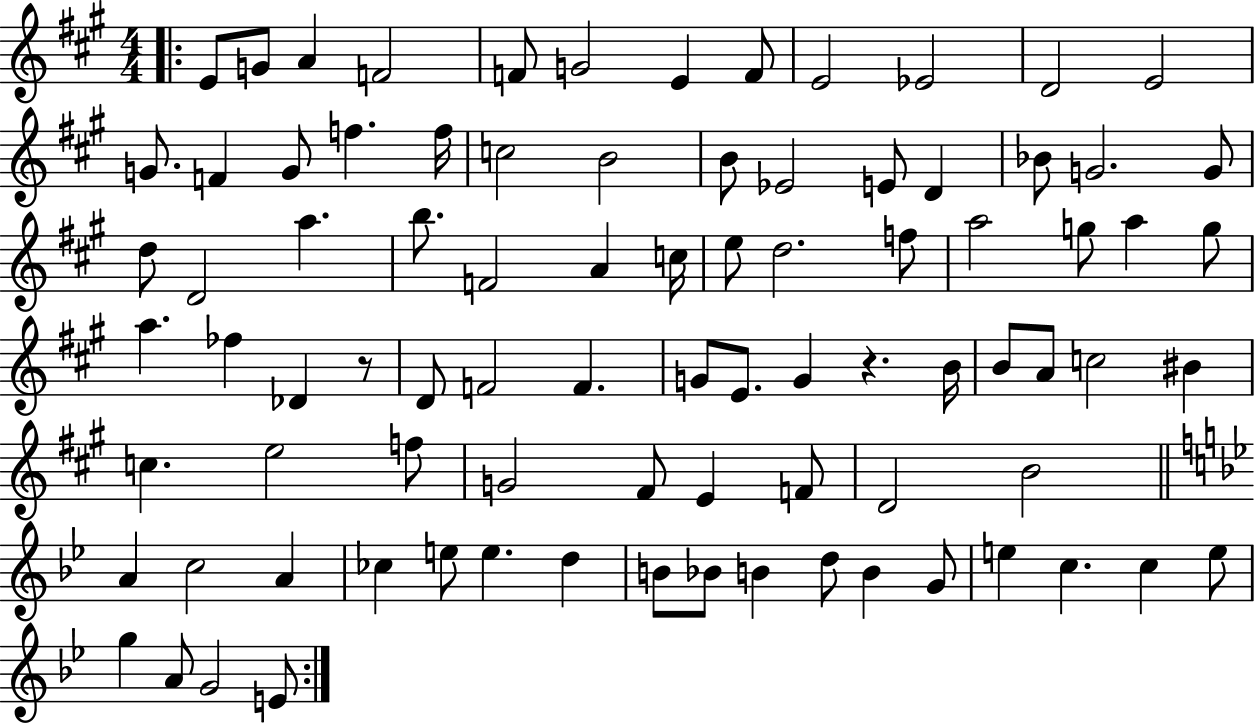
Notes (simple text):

E4/e G4/e A4/q F4/h F4/e G4/h E4/q F4/e E4/h Eb4/h D4/h E4/h G4/e. F4/q G4/e F5/q. F5/s C5/h B4/h B4/e Eb4/h E4/e D4/q Bb4/e G4/h. G4/e D5/e D4/h A5/q. B5/e. F4/h A4/q C5/s E5/e D5/h. F5/e A5/h G5/e A5/q G5/e A5/q. Fb5/q Db4/q R/e D4/e F4/h F4/q. G4/e E4/e. G4/q R/q. B4/s B4/e A4/e C5/h B#4/q C5/q. E5/h F5/e G4/h F#4/e E4/q F4/e D4/h B4/h A4/q C5/h A4/q Cb5/q E5/e E5/q. D5/q B4/e Bb4/e B4/q D5/e B4/q G4/e E5/q C5/q. C5/q E5/e G5/q A4/e G4/h E4/e